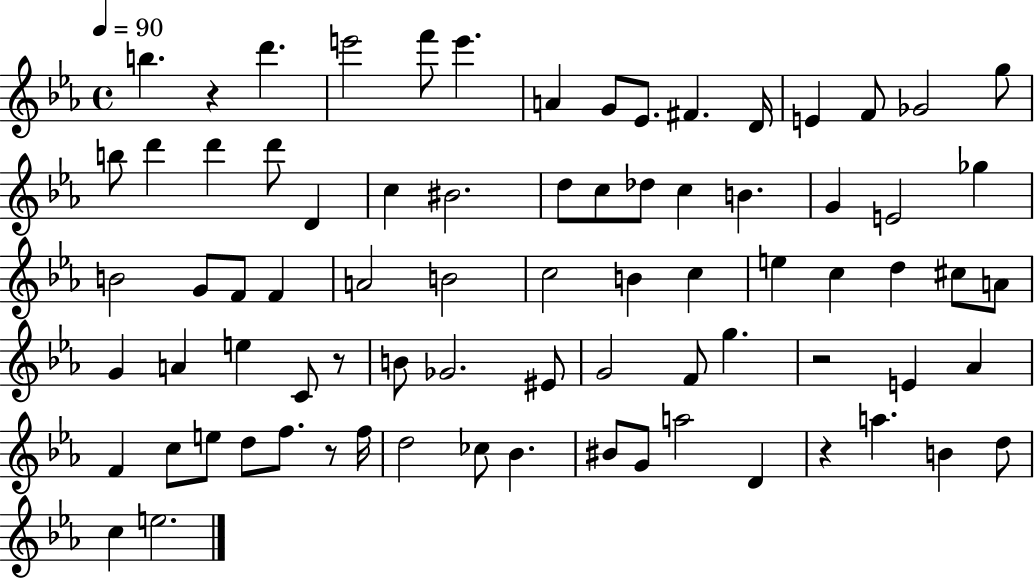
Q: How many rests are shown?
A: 5